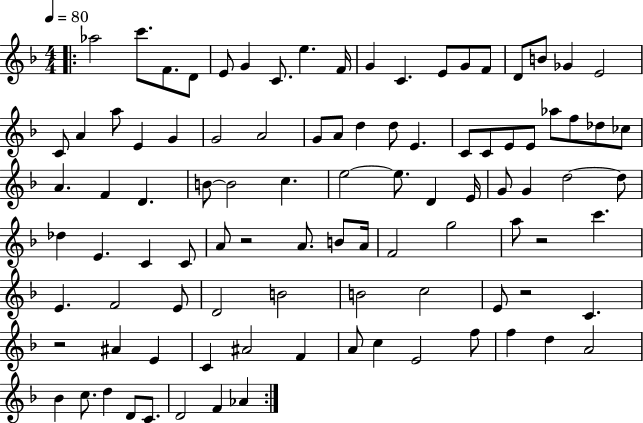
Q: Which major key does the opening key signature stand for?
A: F major